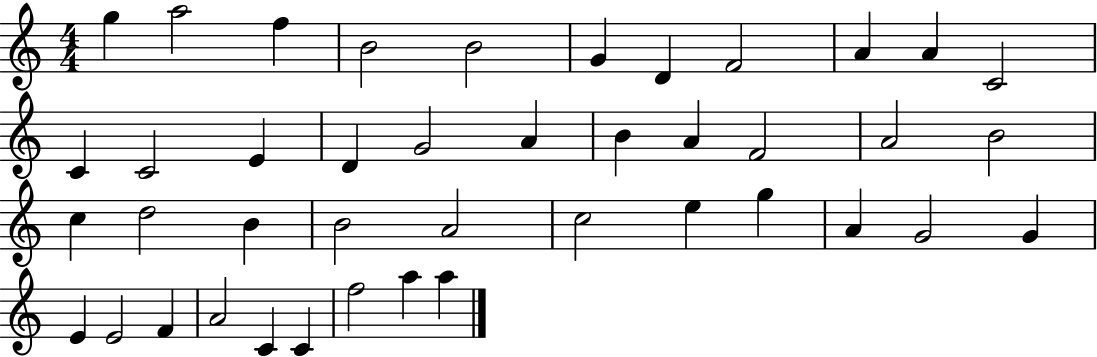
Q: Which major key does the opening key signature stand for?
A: C major